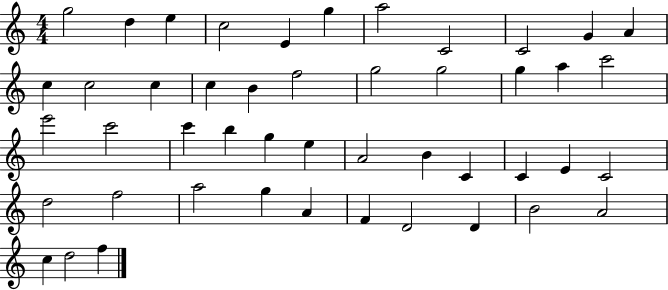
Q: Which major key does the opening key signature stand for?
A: C major